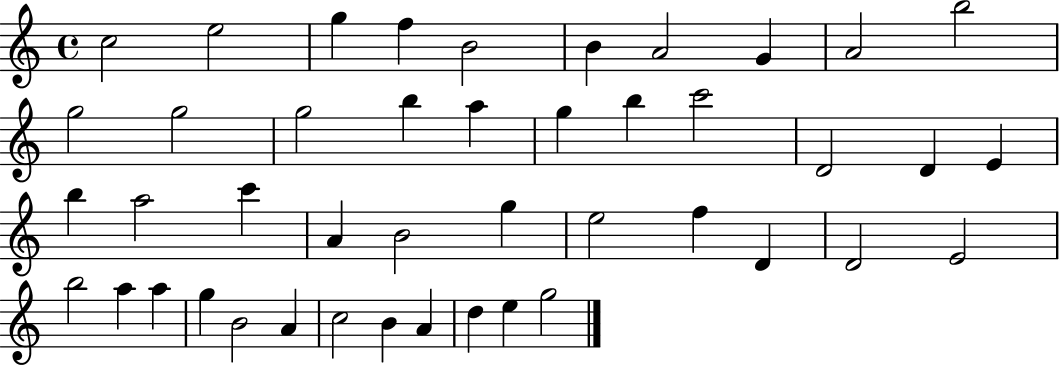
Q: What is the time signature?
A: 4/4